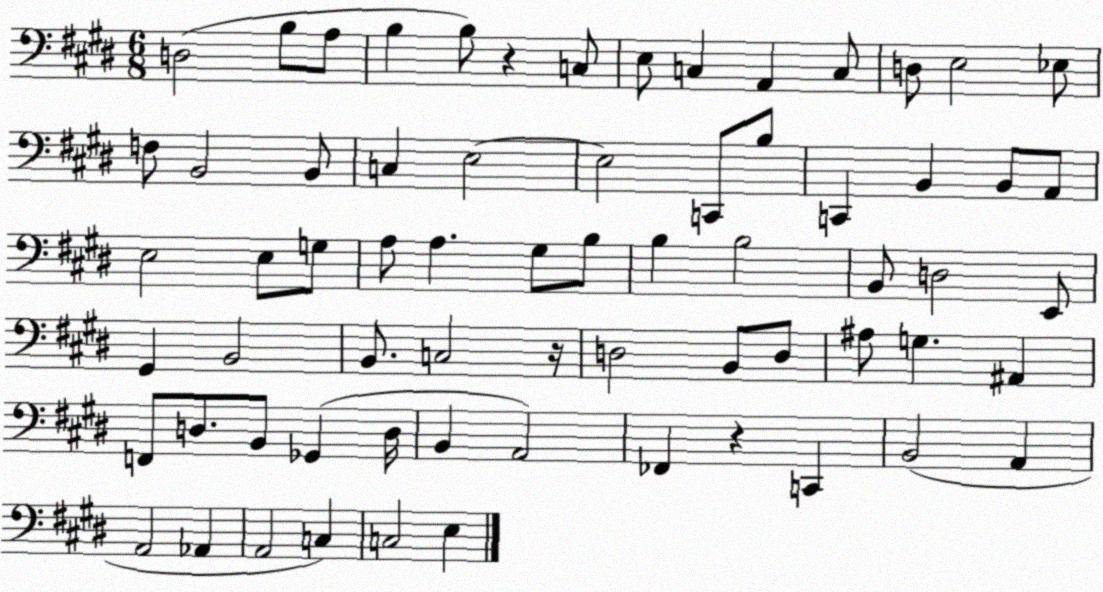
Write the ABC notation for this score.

X:1
T:
M:6/8
L:1/8
K:E clef=bass
(=D,4 B, A, | B,2 B,) z2 =C, | E, =C,2 A,,2 =C, | =D, E,4 _E, |
=F, B,,4 B,, | =C,2 E,4- | E,4 =C,, B, | =C,,2 B,,2 B,, A,, |
E,4 E, =G, | A, A,3 G, B, | B,2 B,4 | B,, =D,4 E,, |
G,,2 B,,4 | B,,3/2 =C,4 z/2 | =D,4 B,, =D, | ^A, =G,3 ^A,,2 |
=F,, =D,3/2 B,, (_G,,2 =D,/2 | B,,2 A,,4) | _F,,2 z2 =C,,2 | (B,,4 A,,2 |
A,,4 _A,,2 | A,,4 =C,2) | =C,4 E,2 |]